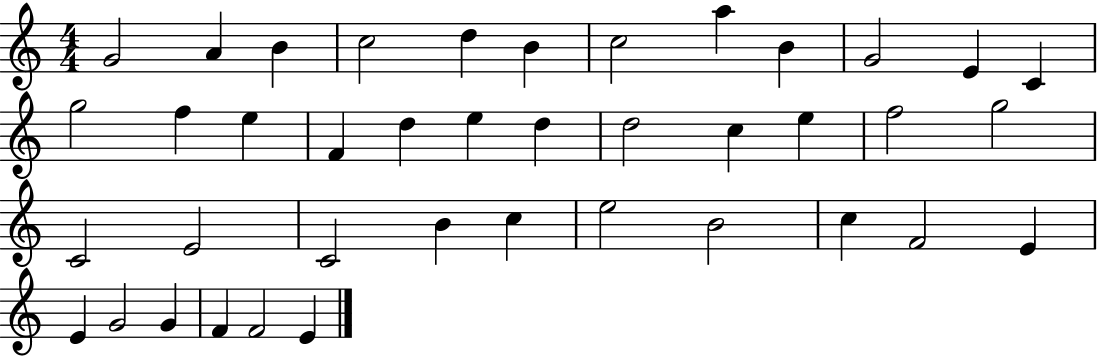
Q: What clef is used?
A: treble